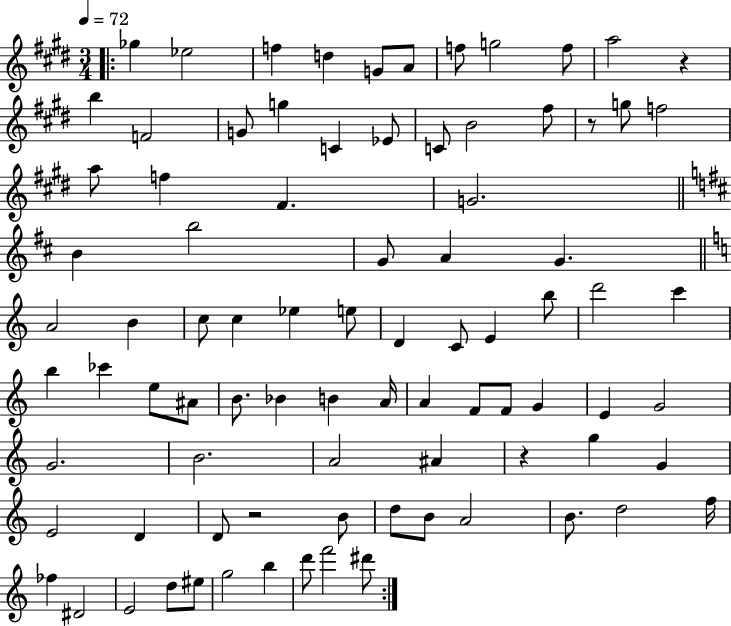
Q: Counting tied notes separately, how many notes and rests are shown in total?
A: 86